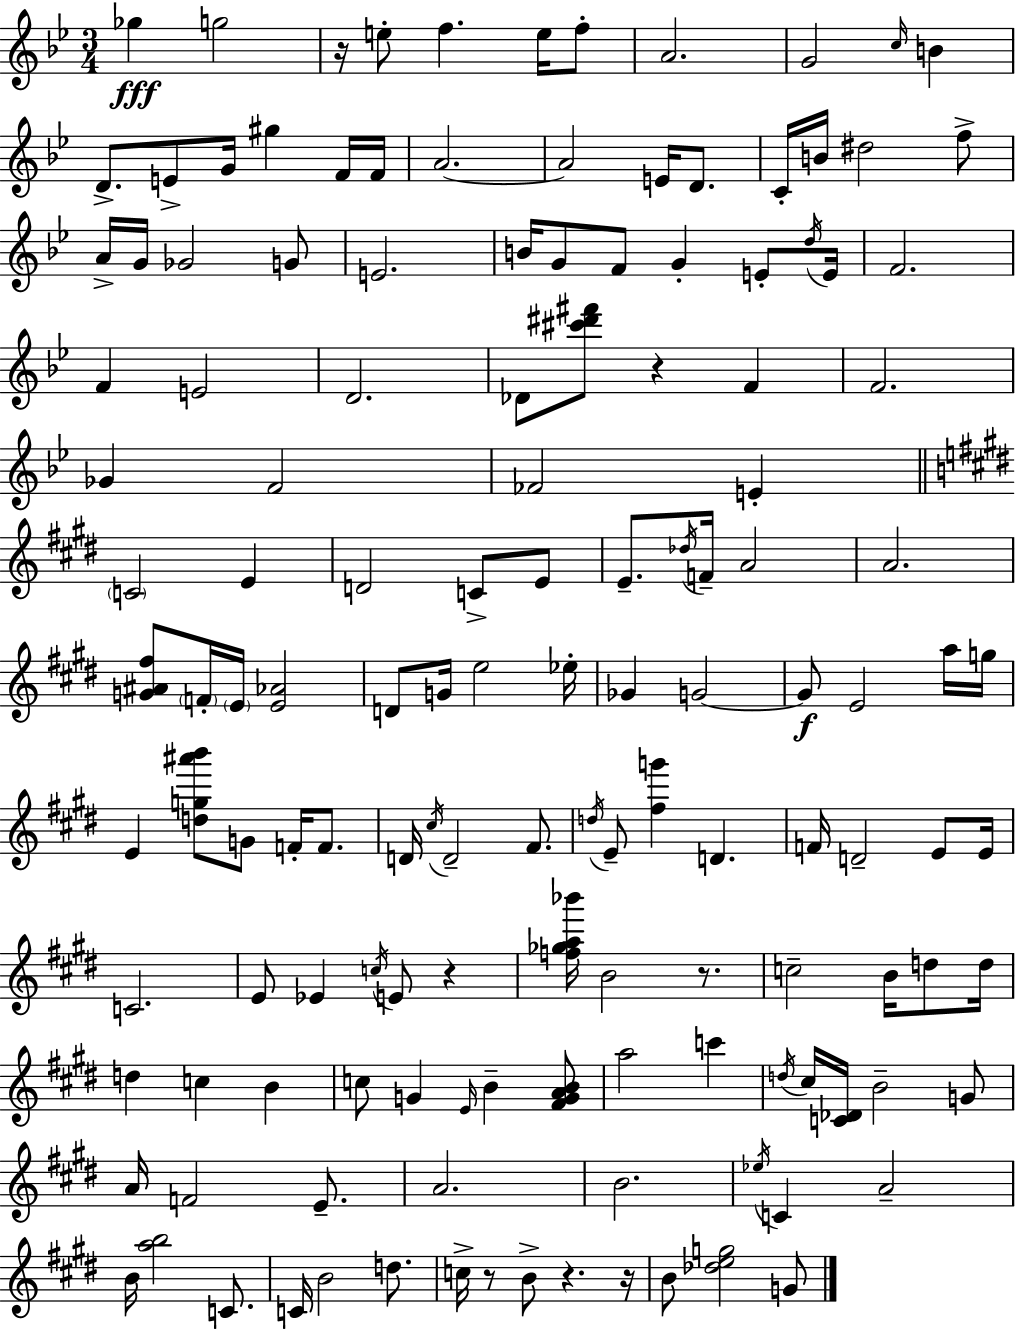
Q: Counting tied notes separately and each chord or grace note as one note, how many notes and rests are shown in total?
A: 141